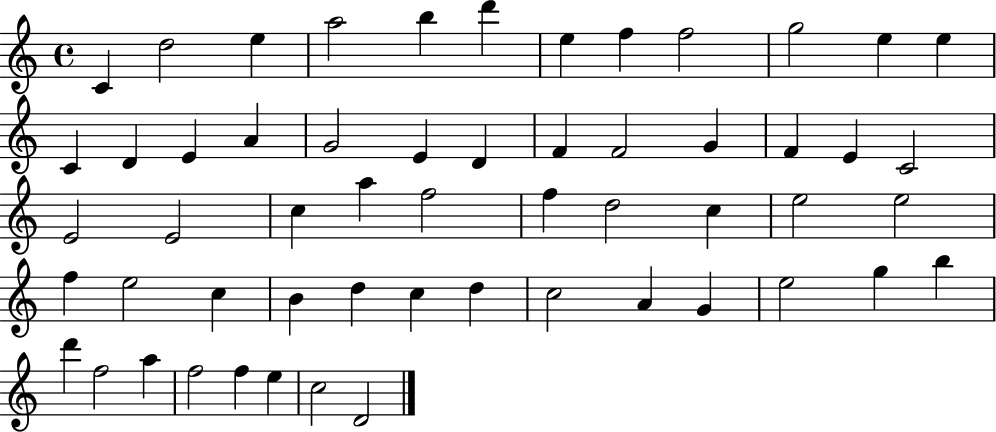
X:1
T:
M:C
L:1/8
K:C
C2 d4 e2 | a4 b2 d'2 | e2 f2 f4 | g4 e2 e2 |
C2 D2 E2 A2 | G4 E2 D2 | F2 F4 G2 | F2 E2 C4 |
E4 E4 | c2 a2 f4 | f2 d4 c2 | e4 e4 |
f2 e4 c2 | B2 d2 c2 d2 | c4 A2 G2 | e4 g2 b2 |
d'2 f4 a2 | f4 f2 e2 | c4 D4 |]